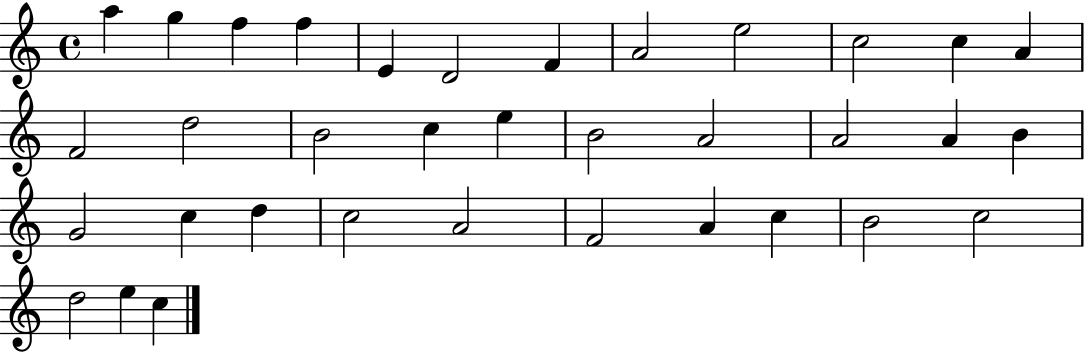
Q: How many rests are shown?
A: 0